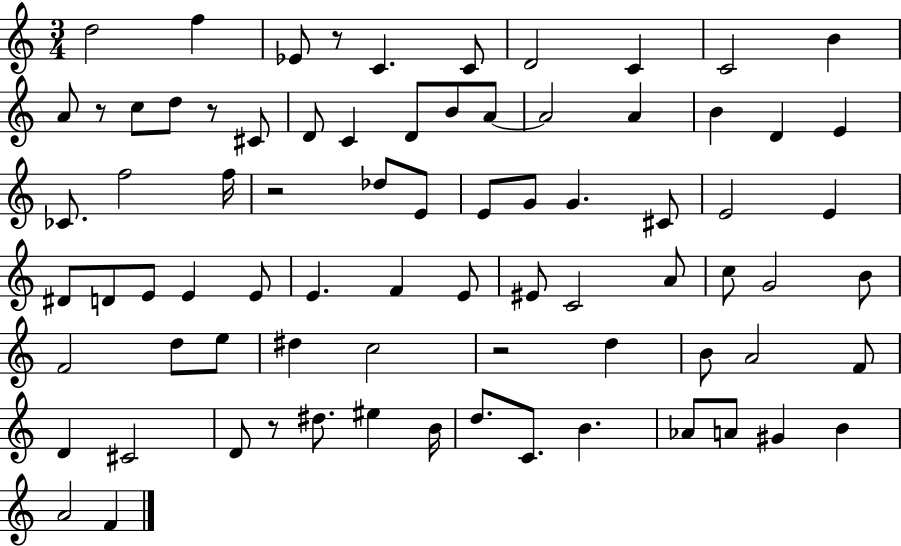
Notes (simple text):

D5/h F5/q Eb4/e R/e C4/q. C4/e D4/h C4/q C4/h B4/q A4/e R/e C5/e D5/e R/e C#4/e D4/e C4/q D4/e B4/e A4/e A4/h A4/q B4/q D4/q E4/q Cb4/e. F5/h F5/s R/h Db5/e E4/e E4/e G4/e G4/q. C#4/e E4/h E4/q D#4/e D4/e E4/e E4/q E4/e E4/q. F4/q E4/e E#4/e C4/h A4/e C5/e G4/h B4/e F4/h D5/e E5/e D#5/q C5/h R/h D5/q B4/e A4/h F4/e D4/q C#4/h D4/e R/e D#5/e. E#5/q B4/s D5/e. C4/e. B4/q. Ab4/e A4/e G#4/q B4/q A4/h F4/q